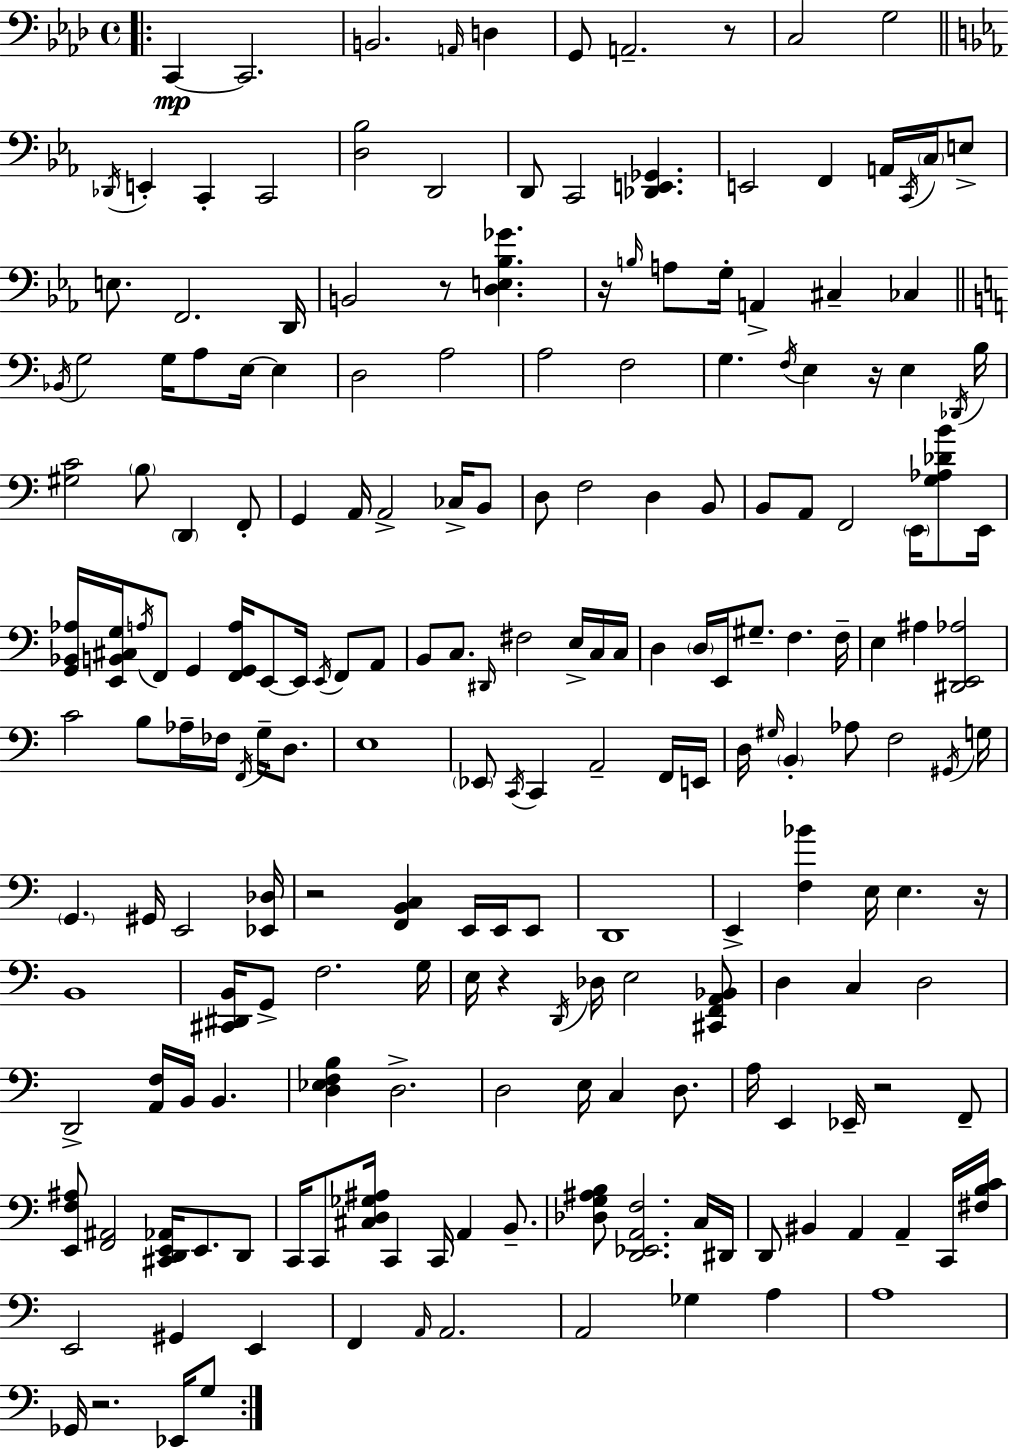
C2/q C2/h. B2/h. {A2/s} D3/q G2/e A2/h. R/e C3/h G3/h {Db2/s} E2/q C2/q C2/h [D3,Bb3]/h D2/h D2/e C2/h [Db2,E2,Gb2]/q. E2/h F2/q A2/s {C2/s} C3/s E3/e E3/e. F2/h. D2/s B2/h R/e [D3,E3,Bb3,Gb4]/q. R/s {B3/s} A3/e G3/s A2/q C#3/q Cb3/q {Bb2/s} G3/h G3/s A3/e E3/s E3/q D3/h A3/h A3/h F3/h G3/q. {F3/s} E3/q R/s E3/q {Db2/s} B3/s [G#3,C4]/h B3/e D2/q F2/e G2/q A2/s A2/h Cb3/s B2/e D3/e F3/h D3/q B2/e B2/e A2/e F2/h E2/s [G3,Ab3,Db4,B4]/e E2/s [G2,Bb2,Ab3]/s [E2,B2,C#3,G3]/s {A3/s} F2/e G2/q [F2,G2,A3]/s E2/e E2/s {E2/s} F2/e A2/e B2/e C3/e. {D#2/s} F#3/h E3/s C3/s C3/s D3/q D3/s E2/s G#3/e. F3/q. F3/s E3/q A#3/q [D#2,E2,Ab3]/h C4/h B3/e Ab3/s Fb3/s {F2/s} G3/s D3/e. E3/w Eb2/e {C2/s} C2/q A2/h F2/s E2/s D3/s {G#3/s} B2/q Ab3/e F3/h {G#2/s} G3/s G2/q. G#2/s E2/h [Eb2,Db3]/s R/h [F2,B2,C3]/q E2/s E2/s E2/e D2/w E2/q [F3,Bb4]/q E3/s E3/q. R/s B2/w [C#2,D#2,B2]/s G2/e F3/h. G3/s E3/s R/q {D2/s} Db3/s E3/h [C#2,F2,A2,Bb2]/e D3/q C3/q D3/h D2/h [A2,F3]/s B2/s B2/q. [D3,Eb3,F3,B3]/q D3/h. D3/h E3/s C3/q D3/e. A3/s E2/q Eb2/s R/h F2/e [E2,F3,A#3]/e [F2,A#2]/h [C#2,D2,E2,Ab2]/s E2/e. D2/e C2/s C2/e [C#3,D3,Gb3,A#3]/s C2/q C2/s A2/q B2/e. [Db3,G3,A#3,B3]/e [D2,Eb2,A2,F3]/h. C3/s D#2/s D2/e B#2/q A2/q A2/q C2/s [F#3,B3,C4]/s E2/h G#2/q E2/q F2/q {A2/s} A2/h. A2/h Gb3/q A3/q A3/w Gb2/s R/h. Eb2/s G3/e